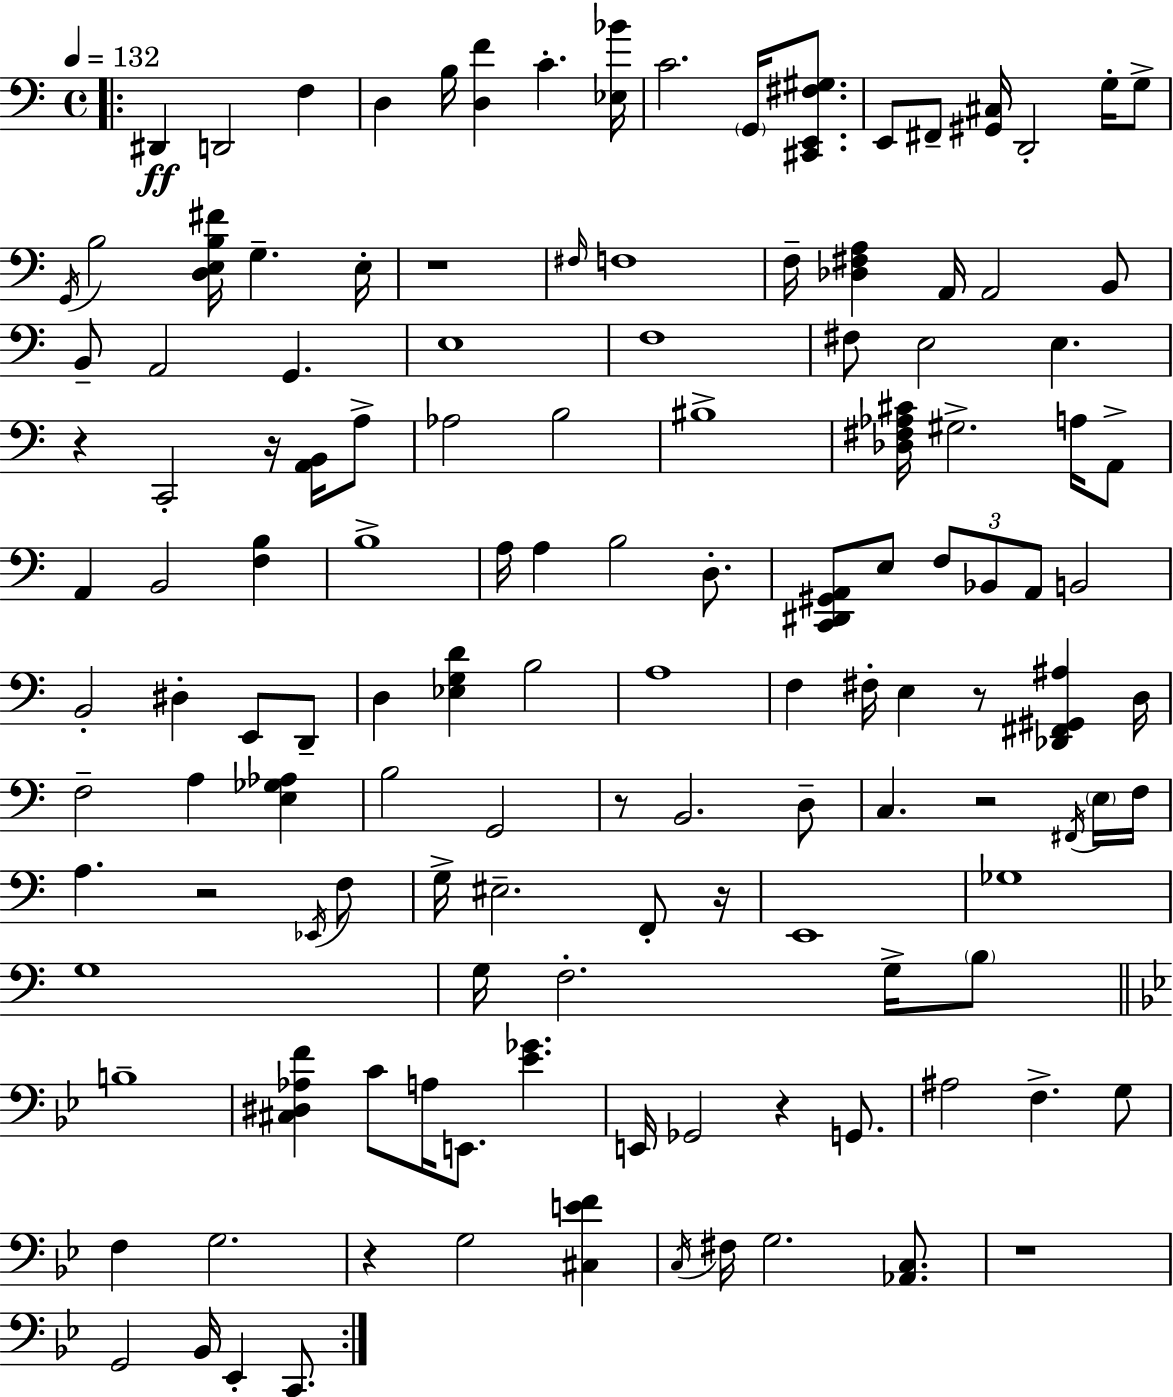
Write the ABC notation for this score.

X:1
T:
M:C
L:1/8
Q:1/4=132
K:C clef=bass
|: !ff!^D,,2 =D,,4 F,2 | D,2 B,/2 [D,F]2 .C3 [_E,_B]/2 | C6 G,,/2 [^C,,E,,^F,^G,]3/2 | E,, !tenuto!^F,, [^G,,^C,]/2 .D,,4 .=G,/2 !accent!=G, |
{/G,,/2} B,4 [D,E,B,^F]/2 !tenuto!G,3 .E,/2 | z8 | {^F,/2} =F,8 | !tenuto!F,/2 [_D,^F,A,]2 A,,/2 A,,4 B,, |
!tenuto!B,, A,,4 G,,3 | E,8 | F,8 | ^F, E,4 E,3 |
z2 .C,,4 z/2 [A,,B,,]/2 !accent!A, | _A,4 B,4 | !accent!^B,8 | [_D,^F,_A,^C]/2 !accent!^G,6 =A,/2 !accent!=A,, |
A,,2 B,,4 [F,B,]2 | !accent!B,8 | A,/2 A,2 B,4 .D,3/2 | [C,,^D,,^G,,A,,] E, (3F, _B,, A,, =B,,4 |
.B,,4 .^D,2 E,, !tenuto!=D,, | D,2 [_E,G,D]2 B,4 | A,8 | F,2 .^F,/2 E,2 z [_D,,^F,,^G,,^A,]2 =D,/2 |
!tenuto!F,4 A,2 [E,_G,_A,]2 | B,4 G,,4 | z B,,6 !tenuto!D, | C,3 z4 {/^F,,/2} E,/2 =F,/2 |
A,3 z4 {/_E,,/2} F, | !accent!G,/2 !tenuto!^E,6 .F,, z/2 | E,,8 | _G,8 |
G,8 | G,/2 .F,6 !accent!G,/2 B, ||
K:Gm clef=bass
!tenuto!=B,8 | [^C,^D,_A,F]2 =C =A,/2 =E,,3/2 [_E_G]3 | =E,,/2 _G,,4 z2 =G,,3/2 | ^A,4 !accent!F,3 G, |
F,2 G,6 | z2 G,4 [^C,=EF]2 | {/C,/2} ^F,/2 G,6 [_A,,C,]3/2 | z8 |
G,,4 B,,/2 .E,,2 C,,3/2 :|